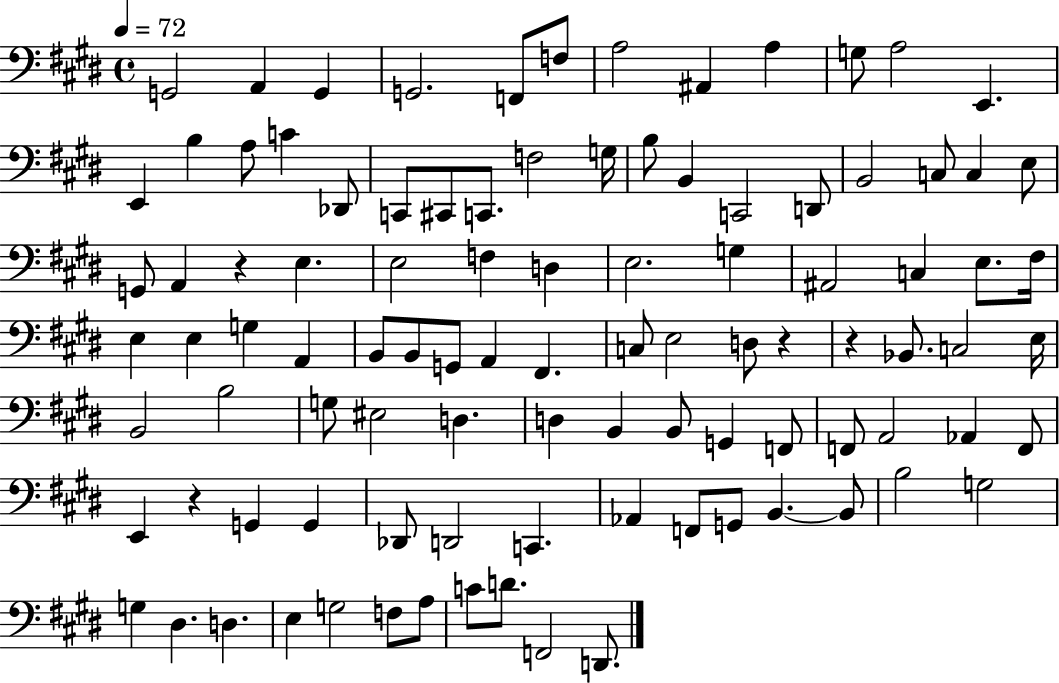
{
  \clef bass
  \time 4/4
  \defaultTimeSignature
  \key e \major
  \tempo 4 = 72
  g,2 a,4 g,4 | g,2. f,8 f8 | a2 ais,4 a4 | g8 a2 e,4. | \break e,4 b4 a8 c'4 des,8 | c,8 cis,8 c,8. f2 g16 | b8 b,4 c,2 d,8 | b,2 c8 c4 e8 | \break g,8 a,4 r4 e4. | e2 f4 d4 | e2. g4 | ais,2 c4 e8. fis16 | \break e4 e4 g4 a,4 | b,8 b,8 g,8 a,4 fis,4. | c8 e2 d8 r4 | r4 bes,8. c2 e16 | \break b,2 b2 | g8 eis2 d4. | d4 b,4 b,8 g,4 f,8 | f,8 a,2 aes,4 f,8 | \break e,4 r4 g,4 g,4 | des,8 d,2 c,4. | aes,4 f,8 g,8 b,4.~ b,8 | b2 g2 | \break g4 dis4. d4. | e4 g2 f8 a8 | c'8 d'8. f,2 d,8. | \bar "|."
}